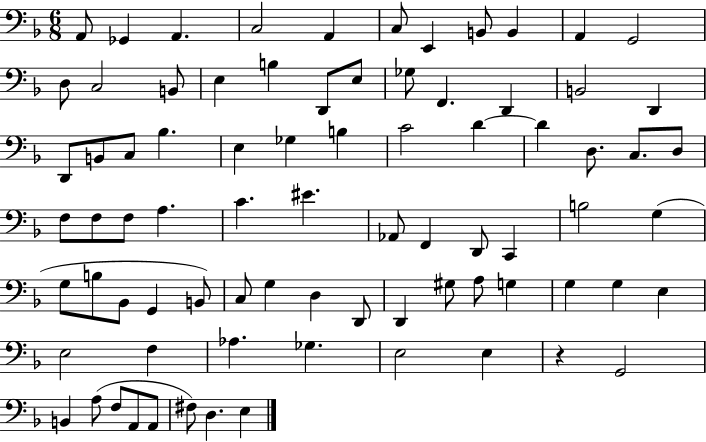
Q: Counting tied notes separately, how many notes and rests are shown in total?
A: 80